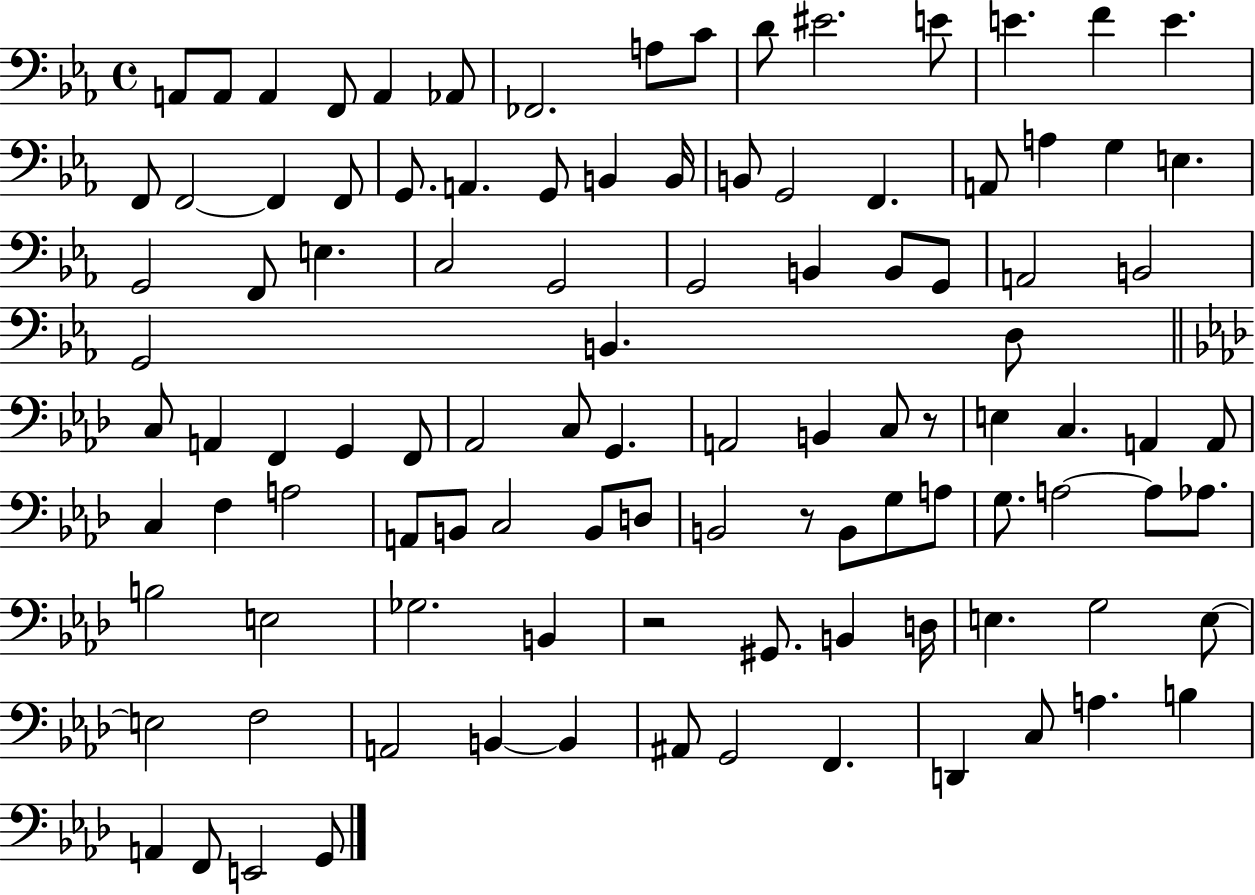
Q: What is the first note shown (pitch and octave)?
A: A2